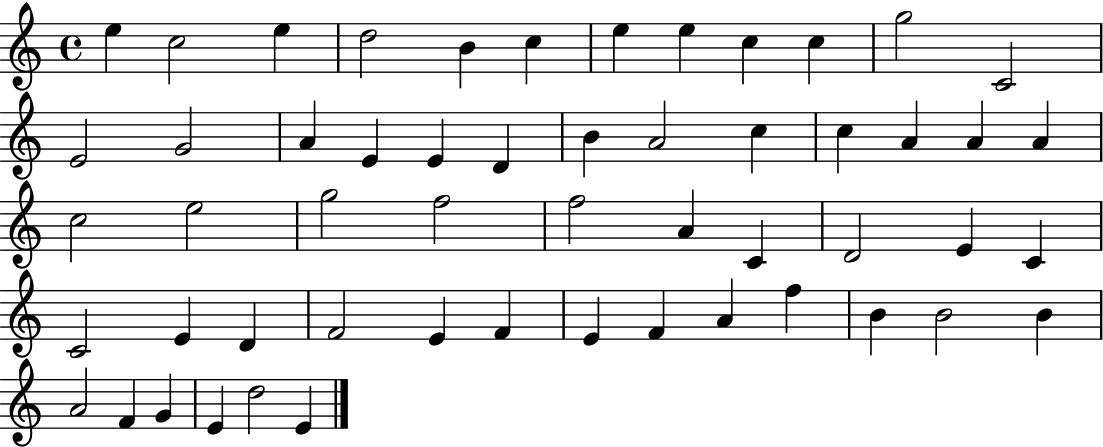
{
  \clef treble
  \time 4/4
  \defaultTimeSignature
  \key c \major
  e''4 c''2 e''4 | d''2 b'4 c''4 | e''4 e''4 c''4 c''4 | g''2 c'2 | \break e'2 g'2 | a'4 e'4 e'4 d'4 | b'4 a'2 c''4 | c''4 a'4 a'4 a'4 | \break c''2 e''2 | g''2 f''2 | f''2 a'4 c'4 | d'2 e'4 c'4 | \break c'2 e'4 d'4 | f'2 e'4 f'4 | e'4 f'4 a'4 f''4 | b'4 b'2 b'4 | \break a'2 f'4 g'4 | e'4 d''2 e'4 | \bar "|."
}